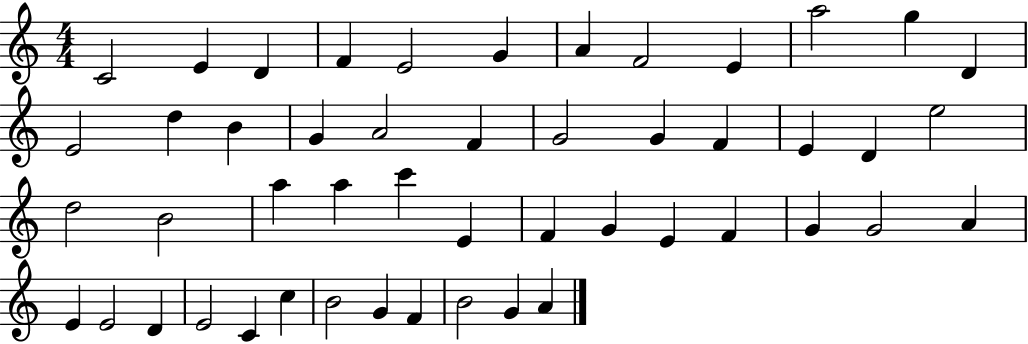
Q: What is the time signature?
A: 4/4